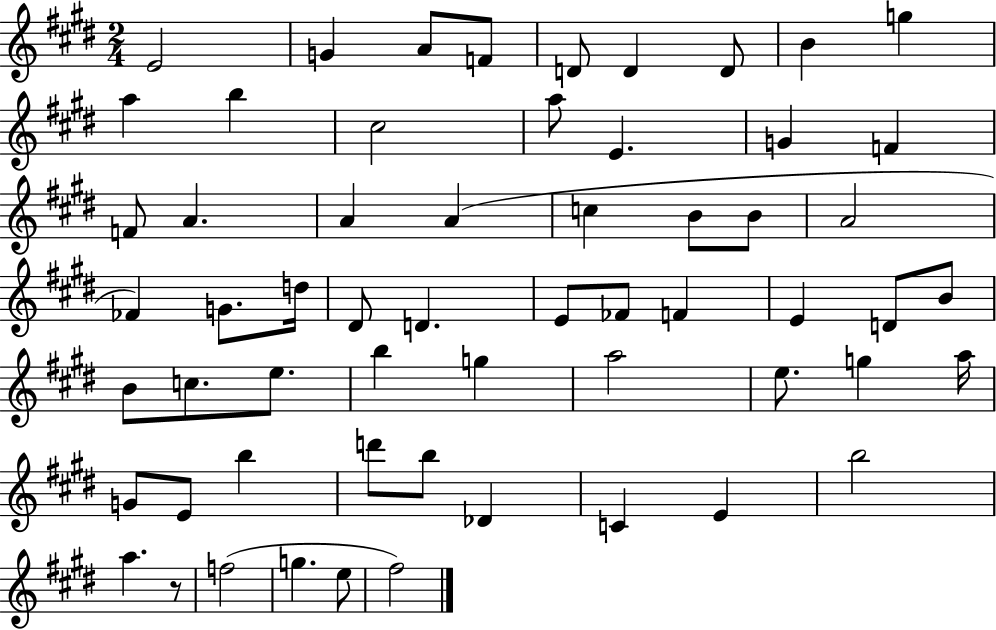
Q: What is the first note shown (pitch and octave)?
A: E4